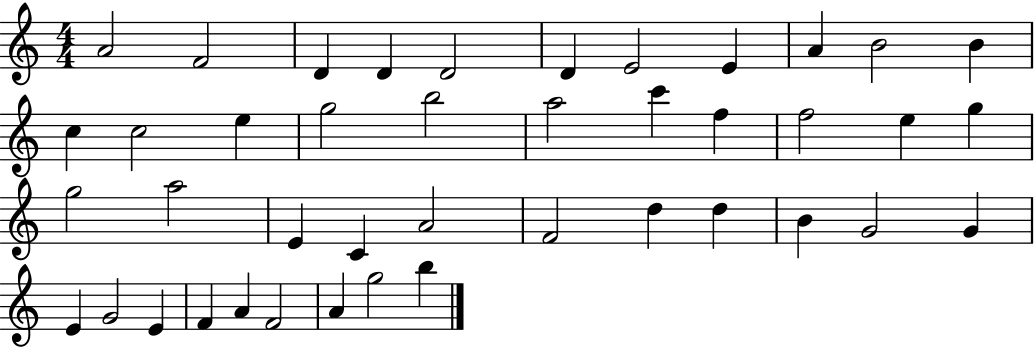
{
  \clef treble
  \numericTimeSignature
  \time 4/4
  \key c \major
  a'2 f'2 | d'4 d'4 d'2 | d'4 e'2 e'4 | a'4 b'2 b'4 | \break c''4 c''2 e''4 | g''2 b''2 | a''2 c'''4 f''4 | f''2 e''4 g''4 | \break g''2 a''2 | e'4 c'4 a'2 | f'2 d''4 d''4 | b'4 g'2 g'4 | \break e'4 g'2 e'4 | f'4 a'4 f'2 | a'4 g''2 b''4 | \bar "|."
}